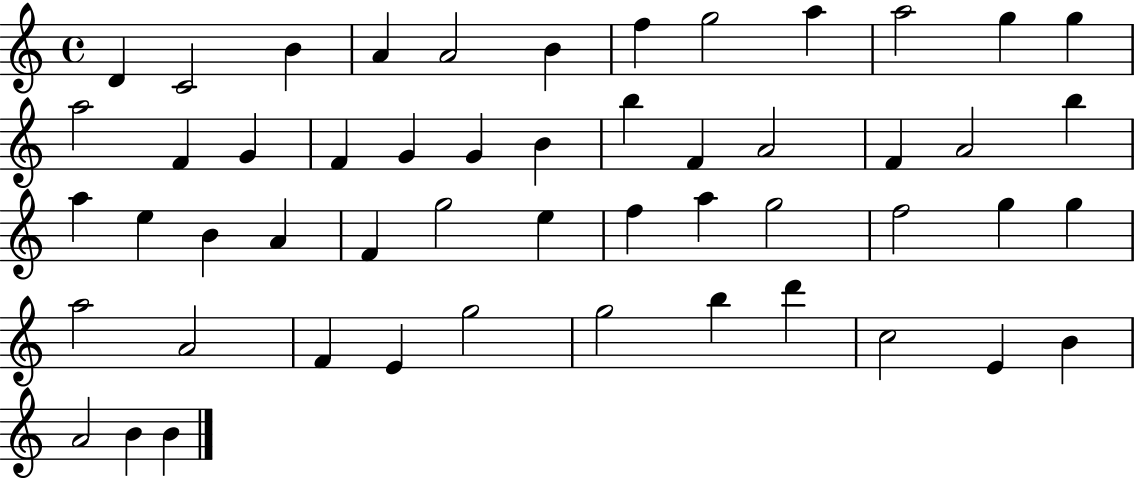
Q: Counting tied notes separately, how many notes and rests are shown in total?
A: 52